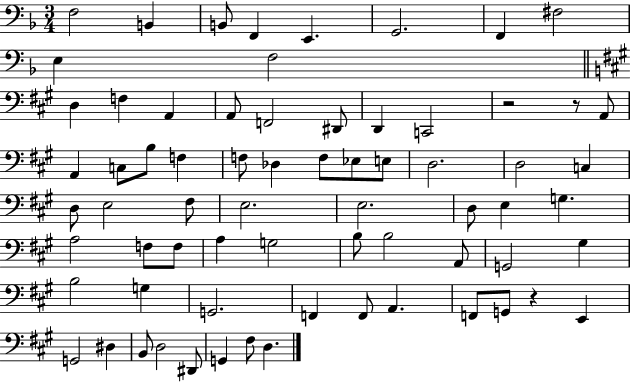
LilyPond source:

{
  \clef bass
  \numericTimeSignature
  \time 3/4
  \key f \major
  f2 b,4 | b,8 f,4 e,4. | g,2. | f,4 fis2 | \break e4 f2 | \bar "||" \break \key a \major d4 f4 a,4 | a,8 f,2 dis,8 | d,4 c,2 | r2 r8 a,8 | \break a,4 c8 b8 f4 | f8 des4 f8 ees8 e8 | d2. | d2 c4 | \break d8 e2 fis8 | e2. | e2. | d8 e4 g4. | \break a2 f8 f8 | a4 g2 | b8 b2 a,8 | g,2 gis4 | \break b2 g4 | g,2. | f,4 f,8 a,4. | f,8 g,8 r4 e,4 | \break g,2 dis4 | b,8 d2 dis,8 | g,4 fis8 d4. | \bar "|."
}